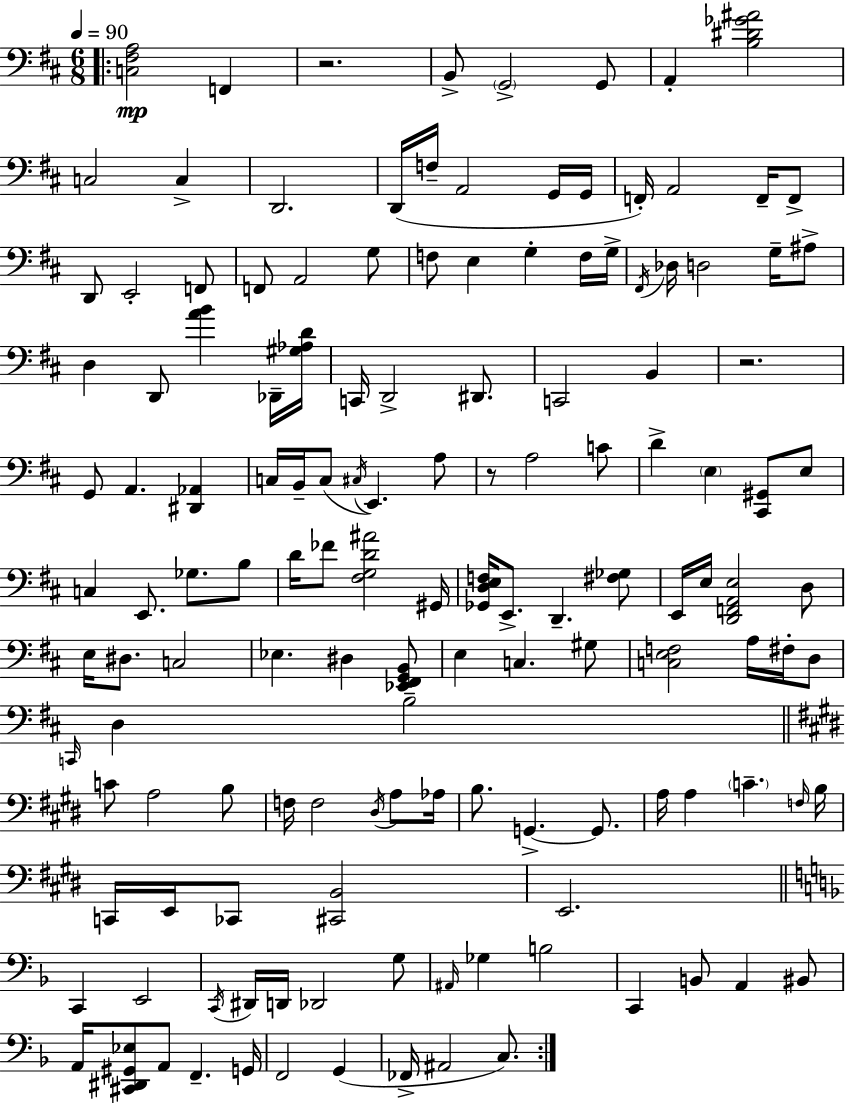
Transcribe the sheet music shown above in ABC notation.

X:1
T:
M:6/8
L:1/8
Q:1/4=90
K:D clef=bass
|: !mp![=C,F,A,]4 =F,,2 | z6 | !accent!B,, !accent!G,,4 G,, | .A,,2 [B,^D_G^A]4 |
=C,4 !accent!=C,2 | D,,6 | (D,,/2 !tenuto!=F,/2 A,,4 G,,/2 G,,/2 | .=F,,/2) A,,4 !tenuto!=F,,/2 !accent!=F,, |
D,, .E,,4 =F,, | =F,, A,,4 G, | =F, E,2 .G,2 =F,/2 !accent!G,/2 | {/F,,/2} _D,/2 =D,4 !tenuto!G,/2 !accent!^A, |
D,2 D,, [AB]2 !tenuto!_D,,/2 [^G,_A,=D]/2 | =C,,/2 !accent!D,,4 ^D,,3/2 | =C,,4 B,,2 | z6 |
G,, A,,3 [^D,,_A,,]2 | =C,/2 !tenuto!B,,/2 (=C, {/^C,/2} E,,3) A, | z A,4 =C | !accent!D2 E,2 [C,,^G,,] E, |
=C,2 E,,3/2 _G,3/2 B, | D/2 _F [^F,G,D^A]4 ^G,,/2 | [_G,,D,E,=F,]/2 !accent!E,,3/2 !tenuto!D,,3 [^F,_G,] | E,,/2 E,/2 [D,,=F,,A,,E,]4 D, |
E,/2 ^D,3/2 =C,4 | _E,3 ^D,2 [_E,,F,,G,,B,,] | E,2 =C,3 ^G, | [=C,E,=F,]4 A,/2 .^F,/2 D, |
{=C,,/2} D,2 !tenuto!B,4 ||
K:E clef=bass
=C A,4 B, | =F,/2 =F,4 {/D,/2} A, _A,/2 | B,3/2 !accent!=G,,3- =G,,3/2 | A,/2 A,2 !tenuto!=C3 {=F,/2} B,/2 |
=C,,/2 E,,/2 _C,, [^C,,B,,]4 | E,,6 ||
K:Dm clef=bass
C,,2 E,,4 | {/C,,/2} ^D,,/2 =D,,/2 _D,,4 G, | {^A,,/2} _G,2 =B,4 | C,,2 =B,, A,,2 ^B,, |
A,,/2 [^C,,^D,,^G,,_E,] A,, !tenuto!F,,3 =G,,/2 | F,,4 (G,,2 | !accent!_F,,/2 ^A,,4 C,3/2) :|